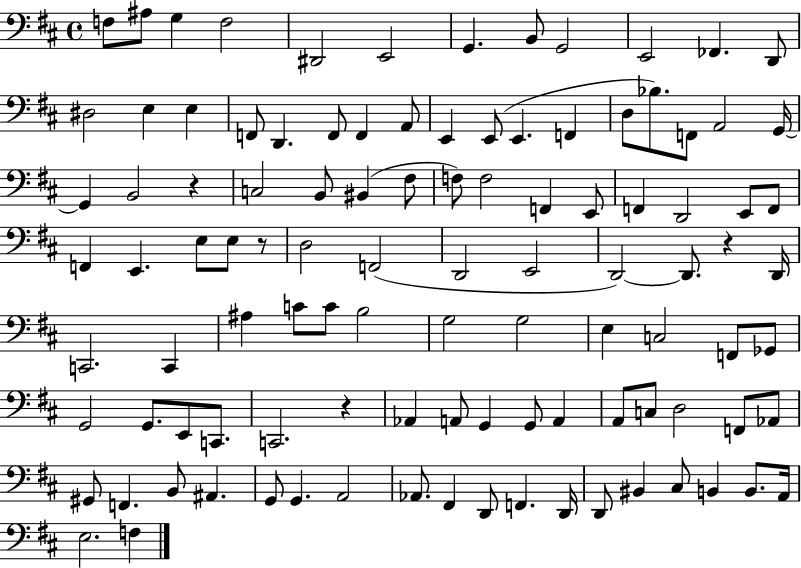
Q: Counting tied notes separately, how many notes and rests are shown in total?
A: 105